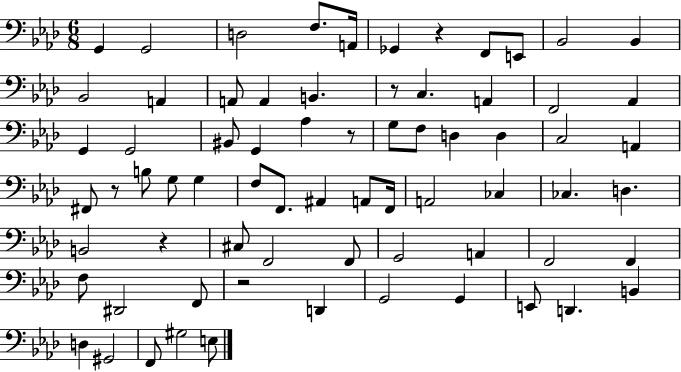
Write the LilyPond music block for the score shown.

{
  \clef bass
  \numericTimeSignature
  \time 6/8
  \key aes \major
  g,4 g,2 | d2 f8. a,16 | ges,4 r4 f,8 e,8 | bes,2 bes,4 | \break bes,2 a,4 | a,8 a,4 b,4. | r8 c4. a,4 | f,2 aes,4 | \break g,4 g,2 | bis,8 g,4 aes4 r8 | g8 f8 d4 d4 | c2 a,4 | \break fis,8 r8 b8 g8 g4 | f8 f,8. ais,4 a,8 f,16 | a,2 ces4 | ces4. d4. | \break b,2 r4 | cis8 f,2 f,8 | g,2 a,4 | f,2 f,4 | \break f8 dis,2 f,8 | r2 d,4 | g,2 g,4 | e,8 d,4. b,4 | \break d4 gis,2 | f,8 gis2 e8 | \bar "|."
}